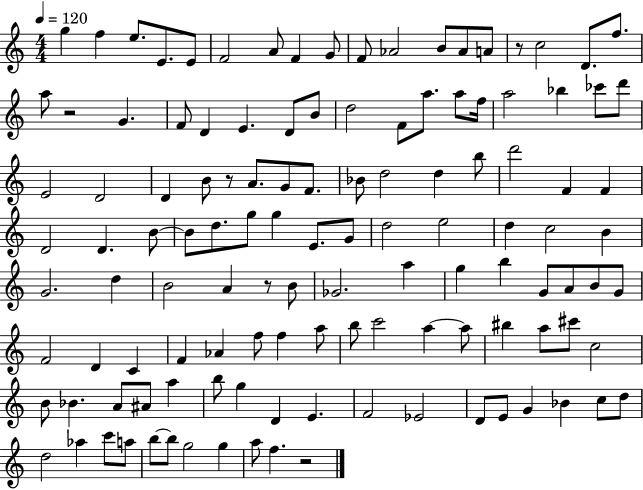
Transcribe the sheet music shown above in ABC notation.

X:1
T:
M:4/4
L:1/8
Q:1/4=120
K:C
g2 f2 e3/2 E3/2 E | F4 A F2 G | F _A4 B _A =A | z c4 D3/2 f3/2 |
a z4 G3 | F D2 E3 D B | d4 F a3/2 a f/2 | a4 _b2 _c' d' |
E4 D4 | D2 B z A3/2 G F3/2 | _B d4 d2 =b | d'4 F2 F2 |
D4 D3 B- | B d3/2 g g2 E3/2 G | d4 e4 | d2 c4 B2 |
G6 d2 | B4 A2 z B | _G6 a2 | g2 b2 G A B G |
F4 D2 C2 | F2 _A2 f f2 =a | b c'4 a2- a | ^b2 a ^c' =c4 |
B _B3 A ^A =a2 | b g2 D2 E3 | F4 _E4 | D E G2 _B2 c d |
d4 _a2 c' =a | b- b g4 g2 | a f3 z4 |]